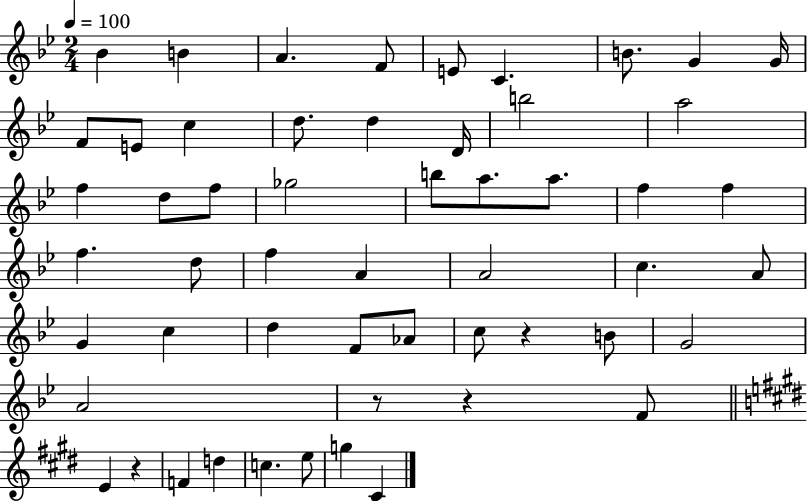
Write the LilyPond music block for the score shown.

{
  \clef treble
  \numericTimeSignature
  \time 2/4
  \key bes \major
  \tempo 4 = 100
  bes'4 b'4 | a'4. f'8 | e'8 c'4. | b'8. g'4 g'16 | \break f'8 e'8 c''4 | d''8. d''4 d'16 | b''2 | a''2 | \break f''4 d''8 f''8 | ges''2 | b''8 a''8. a''8. | f''4 f''4 | \break f''4. d''8 | f''4 a'4 | a'2 | c''4. a'8 | \break g'4 c''4 | d''4 f'8 aes'8 | c''8 r4 b'8 | g'2 | \break a'2 | r8 r4 f'8 | \bar "||" \break \key e \major e'4 r4 | f'4 d''4 | c''4. e''8 | g''4 cis'4 | \break \bar "|."
}